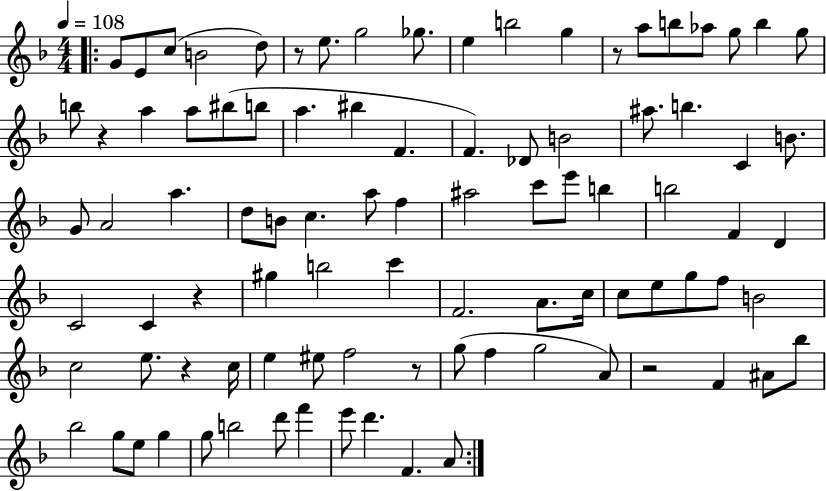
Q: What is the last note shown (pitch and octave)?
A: A4